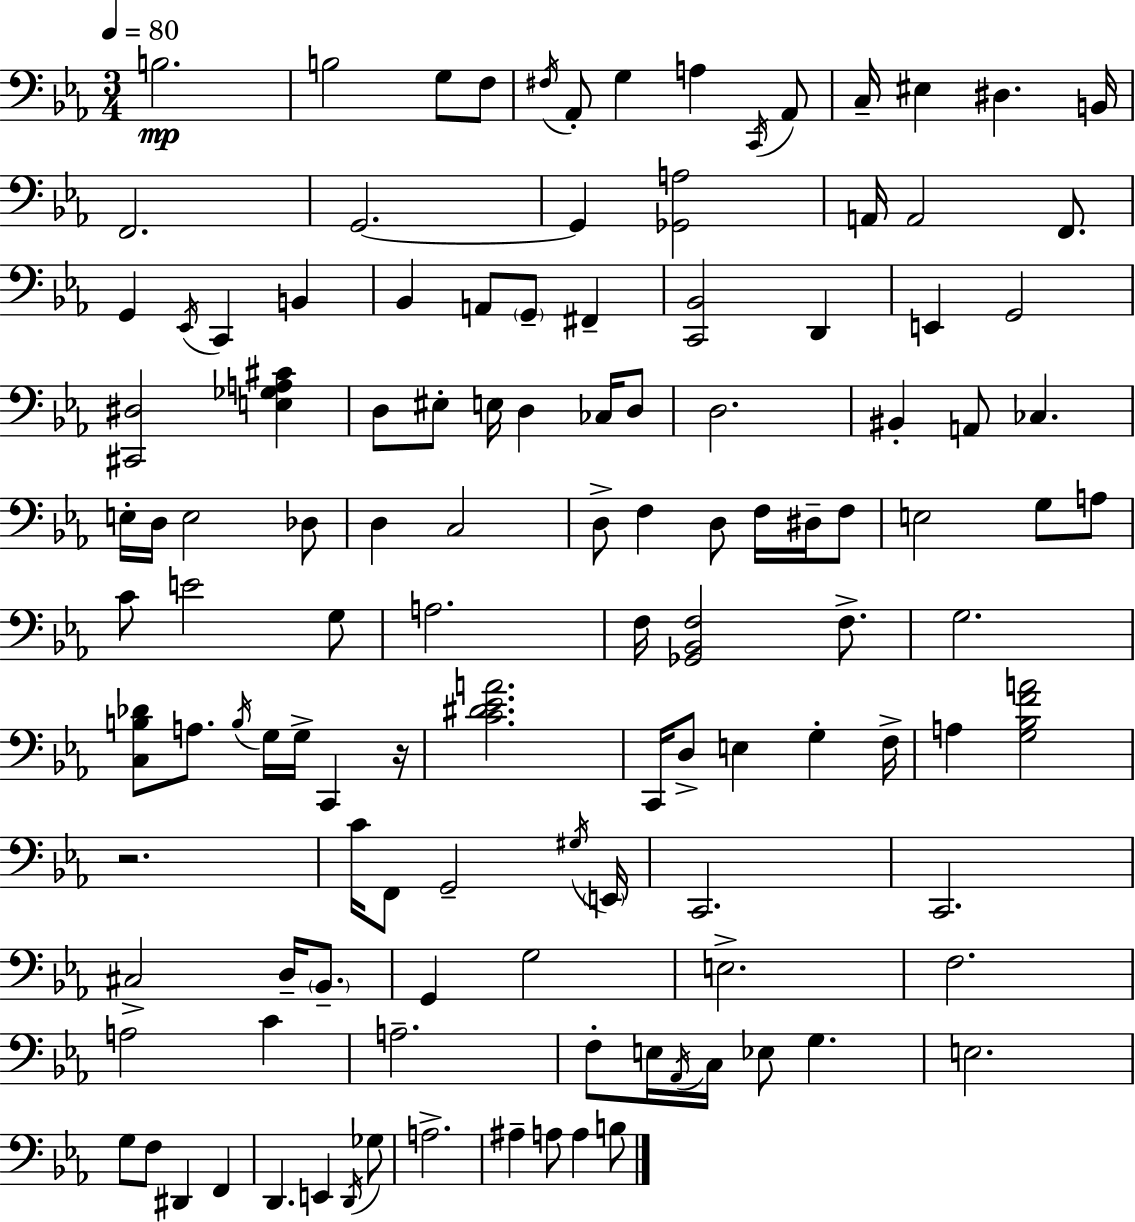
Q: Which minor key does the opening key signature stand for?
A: C minor